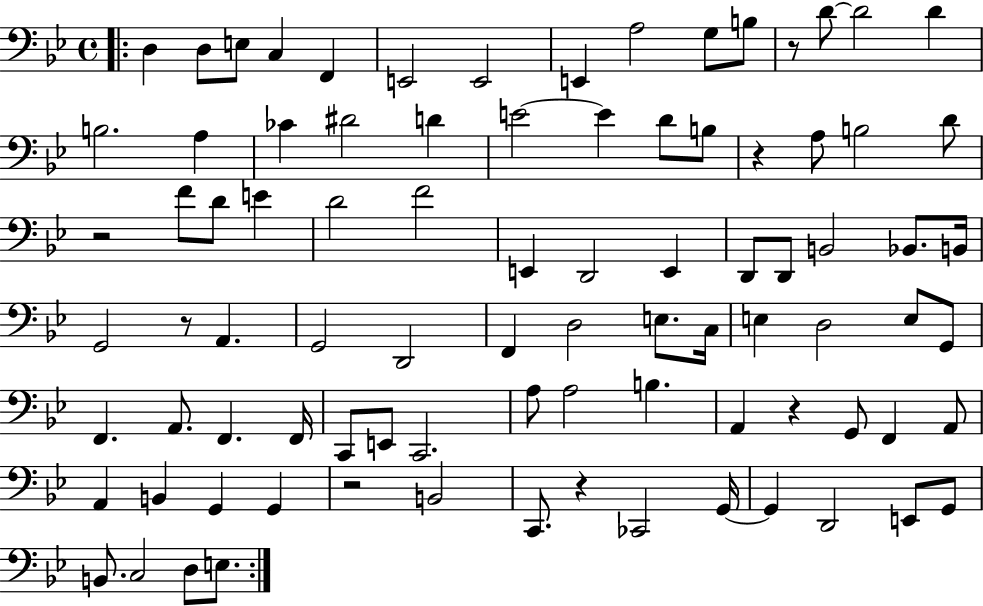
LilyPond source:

{
  \clef bass
  \time 4/4
  \defaultTimeSignature
  \key bes \major
  \repeat volta 2 { \bar ".|:" d4 d8 e8 c4 f,4 | e,2 e,2 | e,4 a2 g8 b8 | r8 d'8~ d'2 d'4 | \break b2. a4 | ces'4 dis'2 d'4 | e'2~ e'4 d'8 b8 | r4 a8 b2 d'8 | \break r2 f'8 d'8 e'4 | d'2 f'2 | e,4 d,2 e,4 | d,8 d,8 b,2 bes,8. b,16 | \break g,2 r8 a,4. | g,2 d,2 | f,4 d2 e8. c16 | e4 d2 e8 g,8 | \break f,4. a,8. f,4. f,16 | c,8 e,8 c,2. | a8 a2 b4. | a,4 r4 g,8 f,4 a,8 | \break a,4 b,4 g,4 g,4 | r2 b,2 | c,8. r4 ces,2 g,16~ | g,4 d,2 e,8 g,8 | \break b,8. c2 d8 e8. | }
}